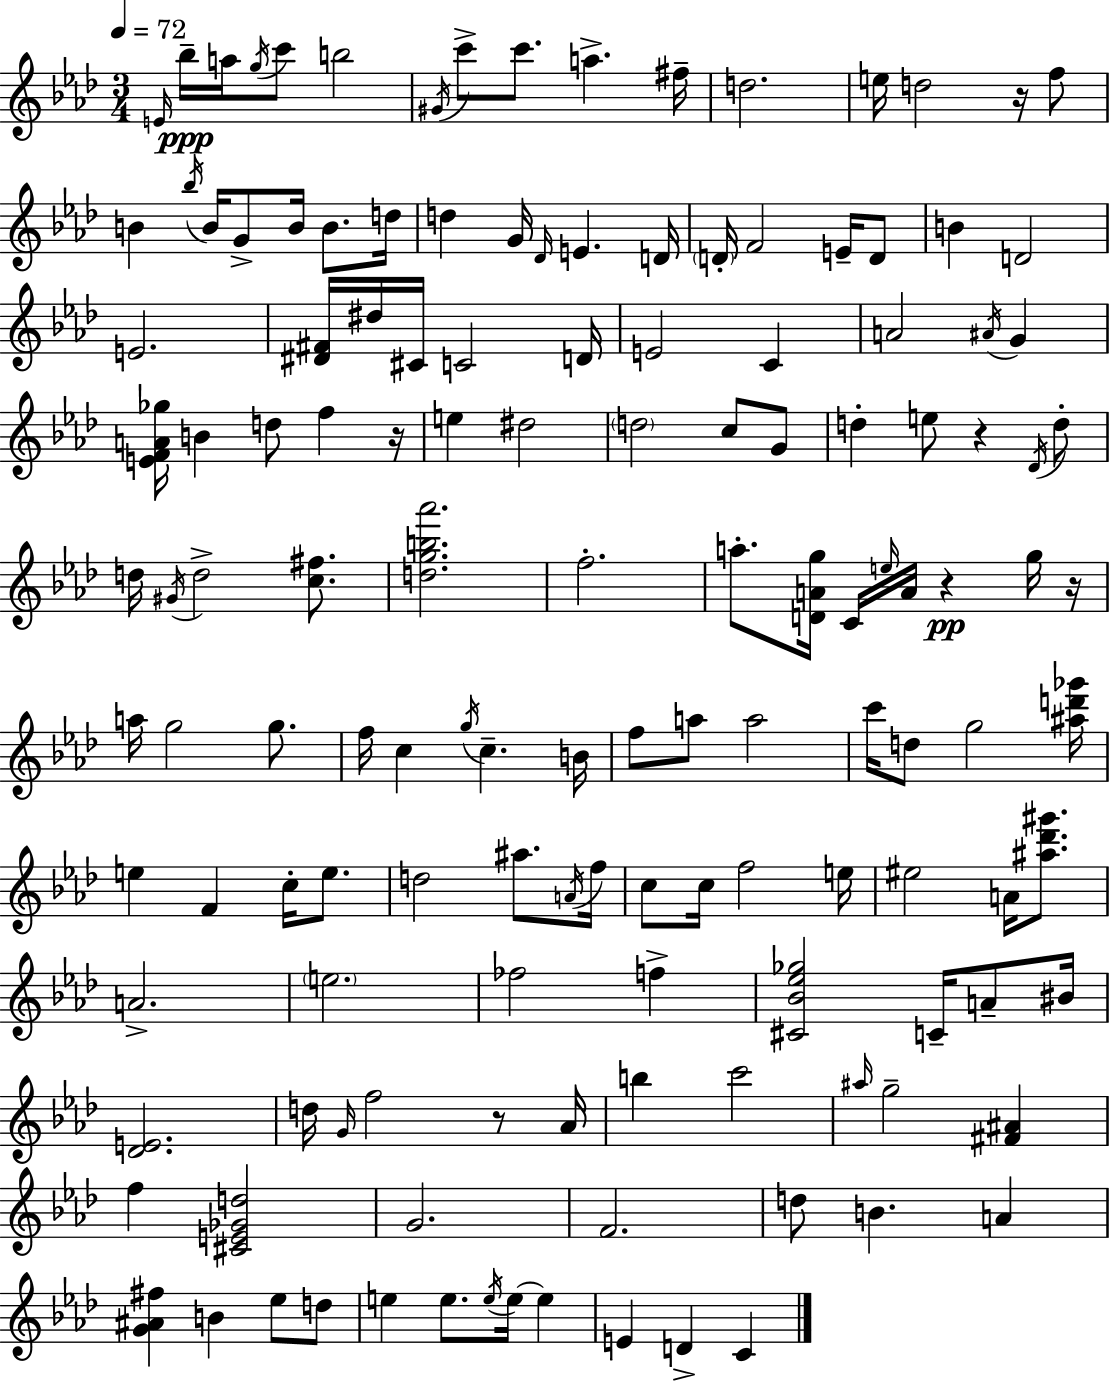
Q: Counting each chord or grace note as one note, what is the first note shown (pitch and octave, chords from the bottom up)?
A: E4